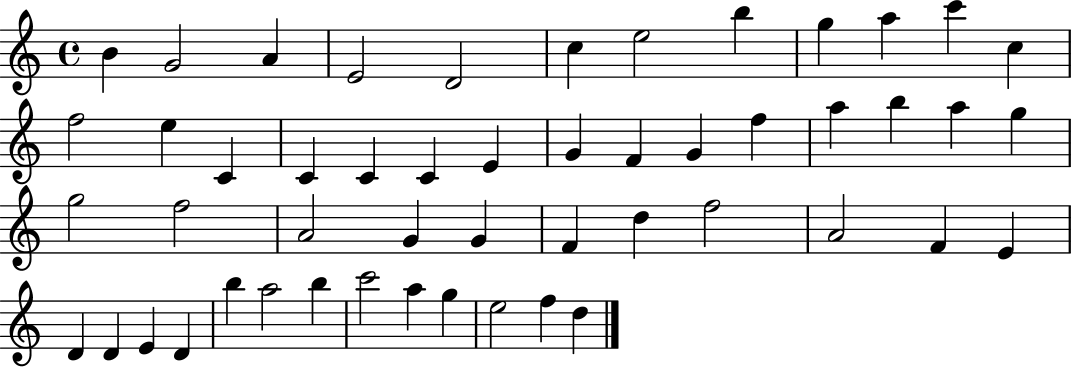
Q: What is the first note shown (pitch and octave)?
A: B4